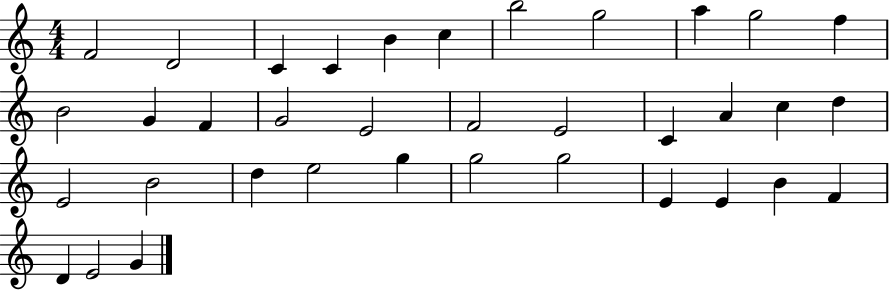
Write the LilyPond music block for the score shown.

{
  \clef treble
  \numericTimeSignature
  \time 4/4
  \key c \major
  f'2 d'2 | c'4 c'4 b'4 c''4 | b''2 g''2 | a''4 g''2 f''4 | \break b'2 g'4 f'4 | g'2 e'2 | f'2 e'2 | c'4 a'4 c''4 d''4 | \break e'2 b'2 | d''4 e''2 g''4 | g''2 g''2 | e'4 e'4 b'4 f'4 | \break d'4 e'2 g'4 | \bar "|."
}